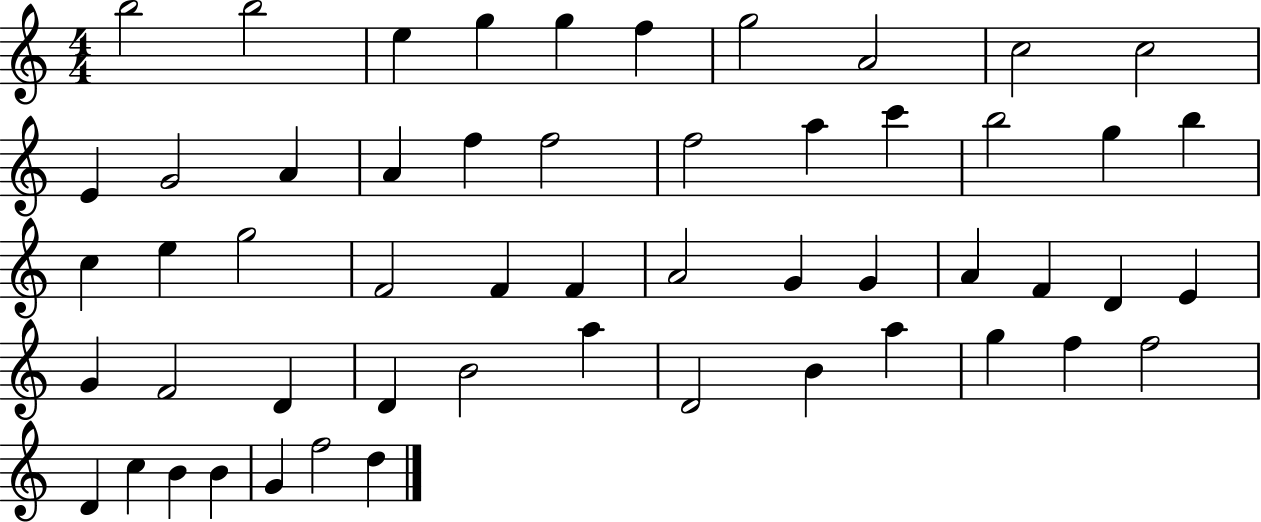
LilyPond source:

{
  \clef treble
  \numericTimeSignature
  \time 4/4
  \key c \major
  b''2 b''2 | e''4 g''4 g''4 f''4 | g''2 a'2 | c''2 c''2 | \break e'4 g'2 a'4 | a'4 f''4 f''2 | f''2 a''4 c'''4 | b''2 g''4 b''4 | \break c''4 e''4 g''2 | f'2 f'4 f'4 | a'2 g'4 g'4 | a'4 f'4 d'4 e'4 | \break g'4 f'2 d'4 | d'4 b'2 a''4 | d'2 b'4 a''4 | g''4 f''4 f''2 | \break d'4 c''4 b'4 b'4 | g'4 f''2 d''4 | \bar "|."
}